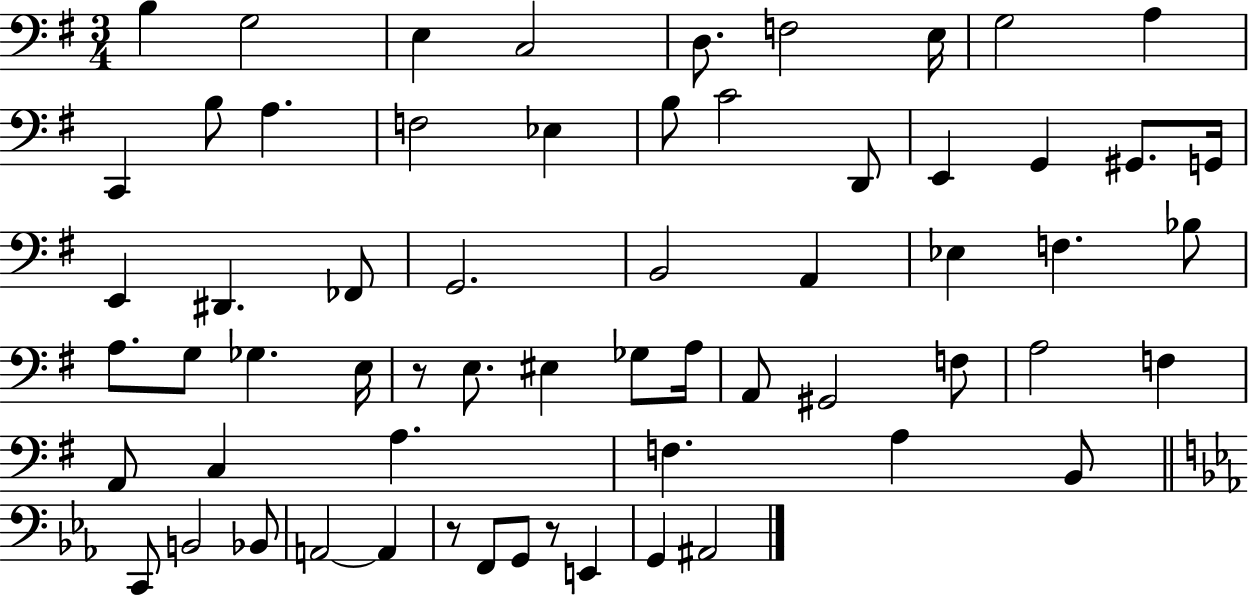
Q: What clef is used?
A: bass